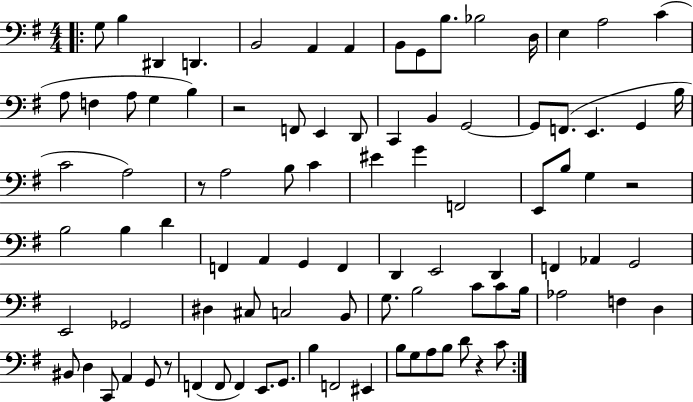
G3/e B3/q D#2/q D2/q. B2/h A2/q A2/q B2/e G2/e B3/e. Bb3/h D3/s E3/q A3/h C4/q A3/e F3/q A3/e G3/q B3/q R/h F2/e E2/q D2/e C2/q B2/q G2/h G2/e F2/e. E2/q. G2/q B3/s C4/h A3/h R/e A3/h B3/e C4/q E#4/q G4/q F2/h E2/e B3/e G3/q R/h B3/h B3/q D4/q F2/q A2/q G2/q F2/q D2/q E2/h D2/q F2/q Ab2/q G2/h E2/h Gb2/h D#3/q C#3/e C3/h B2/e G3/e. B3/h C4/e C4/e B3/s Ab3/h F3/q D3/q B#2/e D3/q C2/e A2/q G2/e R/e F2/q F2/e F2/q E2/e. G2/e. B3/q F2/h E#2/q B3/e G3/e A3/e B3/e D4/e R/q C4/e